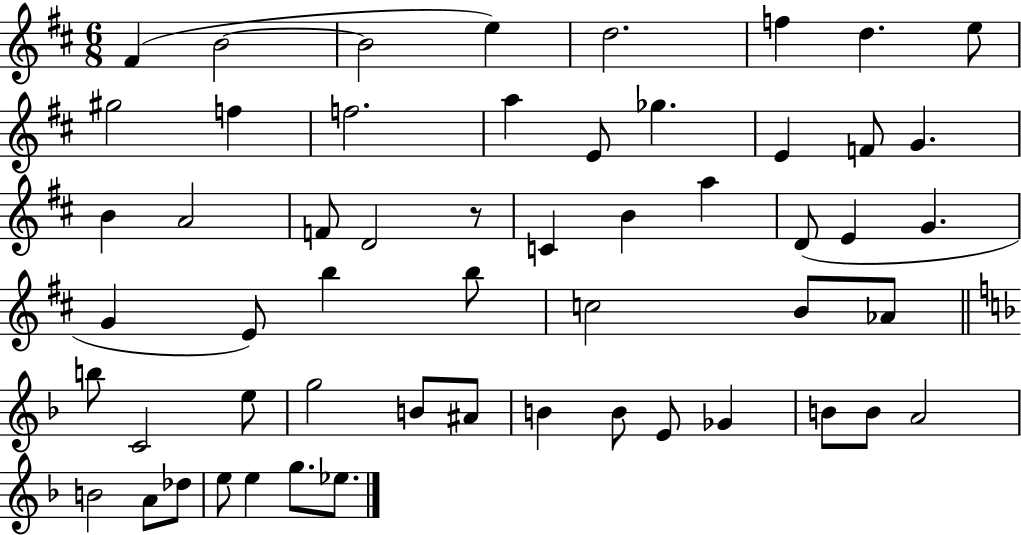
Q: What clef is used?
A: treble